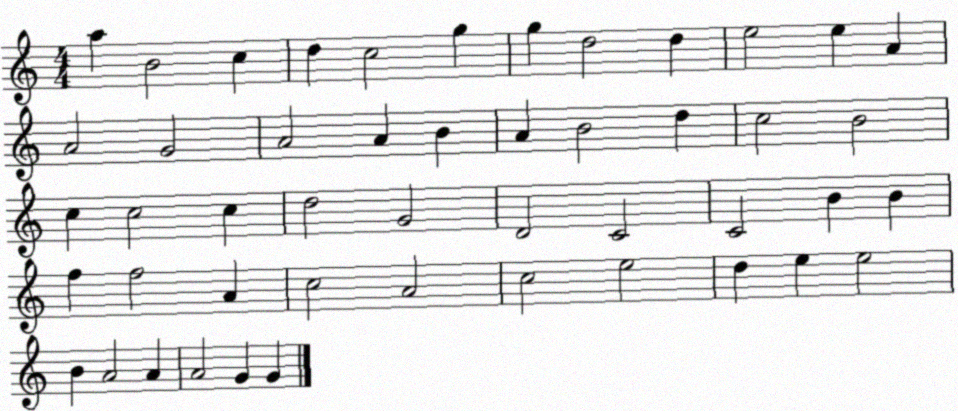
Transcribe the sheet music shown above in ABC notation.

X:1
T:
M:4/4
L:1/8
K:C
a2 B4 c2 | d2 c4 g2 | g2 d4 d2 | e4 e2 A2 |
A4 G4 | A4 A2 B2 | A2 B4 d2 | c4 B4 |
c2 c4 c2 | d4 G4 | D4 C4 | C4 B2 B2 |
f2 f4 A2 | c4 A4 | c4 e4 | d2 e2 e4 |
B2 A4 A2 | A4 G2 G2 |]